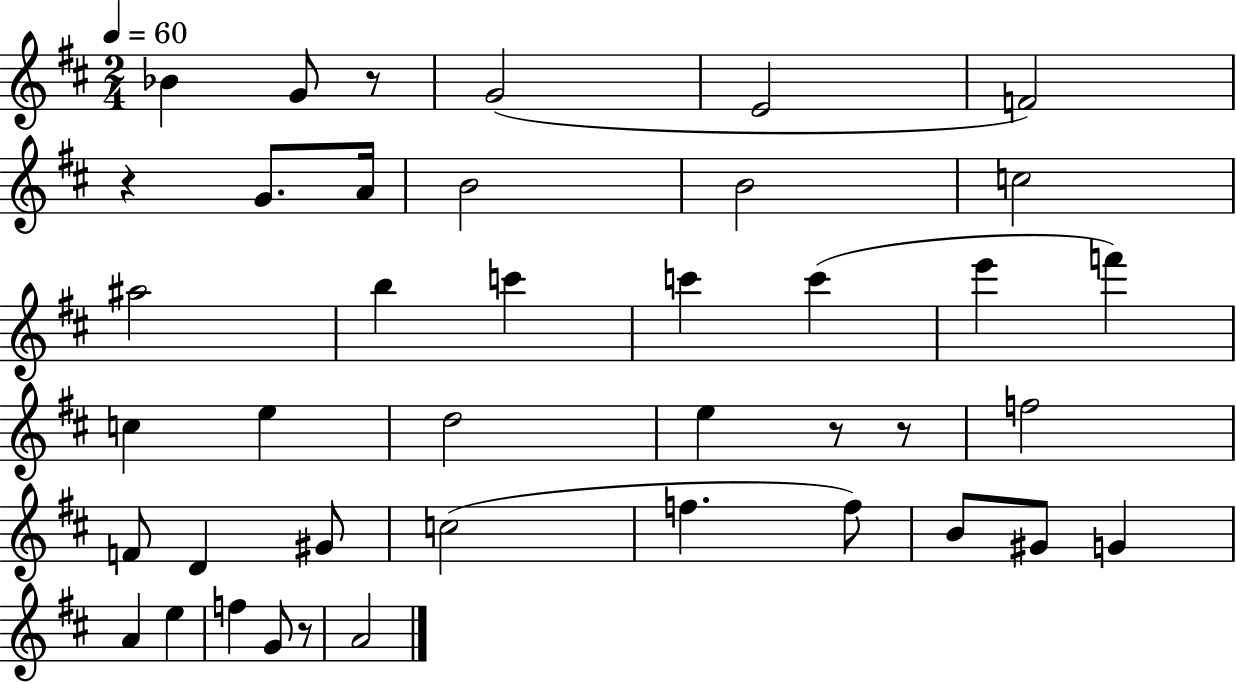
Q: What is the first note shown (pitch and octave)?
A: Bb4